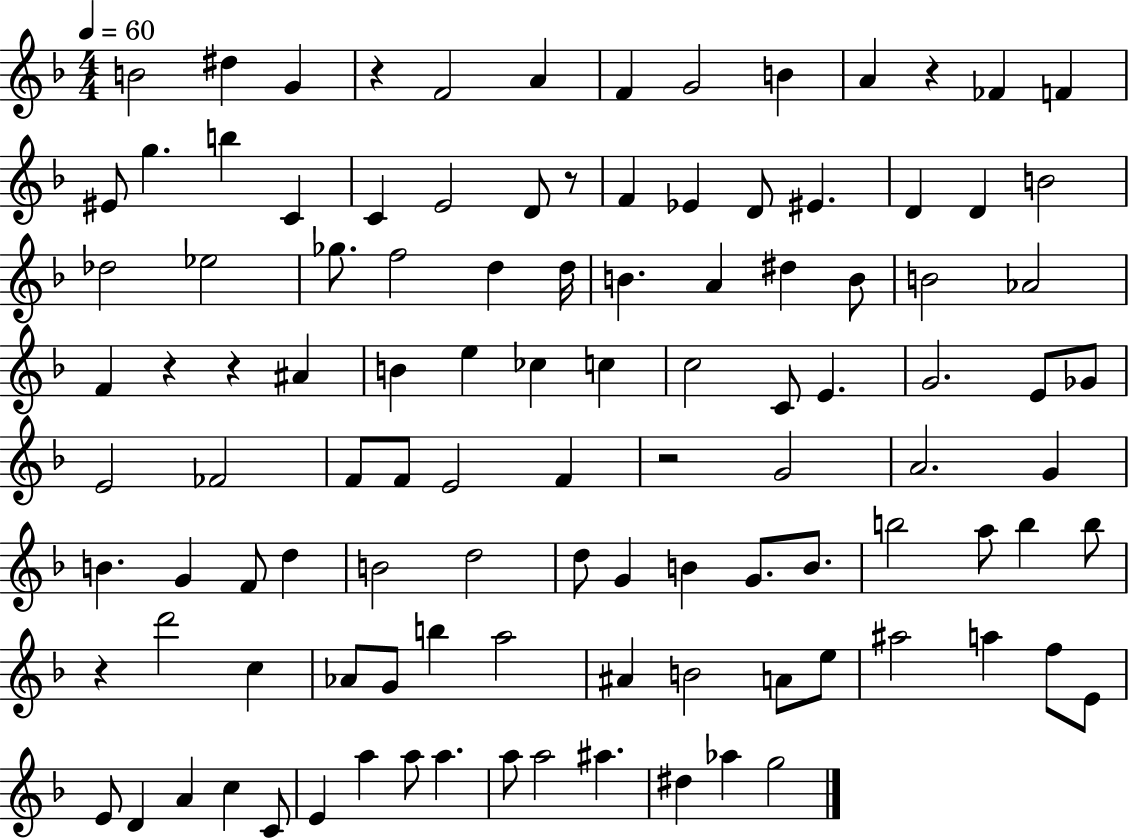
X:1
T:
M:4/4
L:1/8
Q:1/4=60
K:F
=B4 ^d2 G2 | z2 F4 A2 | F2 G4 =B2 | A2 z2 _F2 =F2 |
^E g3 =b2 C2 | C2 E4 D z | F2 _E2 D ^E3 | D2 D2 =B4 |
_d4 _e4 | _g3/2 f4 d2 d/2 | =B3 A2 ^d2 =B | =B4 _A4 |
F2 z2 z2 ^A2 | =B2 e2 _c2 =c2 | c4 C E3 | G6 E _G |
E4 _F4 | F F E4 F2 | z4 G4 | A6 G2 |
=B3 G2 F d2 | =B4 d4 | d G2 =B2 G3/2 =B3/2 | =b4 a =b2 =b |
z2 d'4 c2 | _A G =b2 =a4 | ^A2 =B4 =A e | ^a4 =a2 f E |
E D2 A2 c2 C | E2 a2 a a3 | a a4 ^a3 | ^d2 _a2 g4 |]